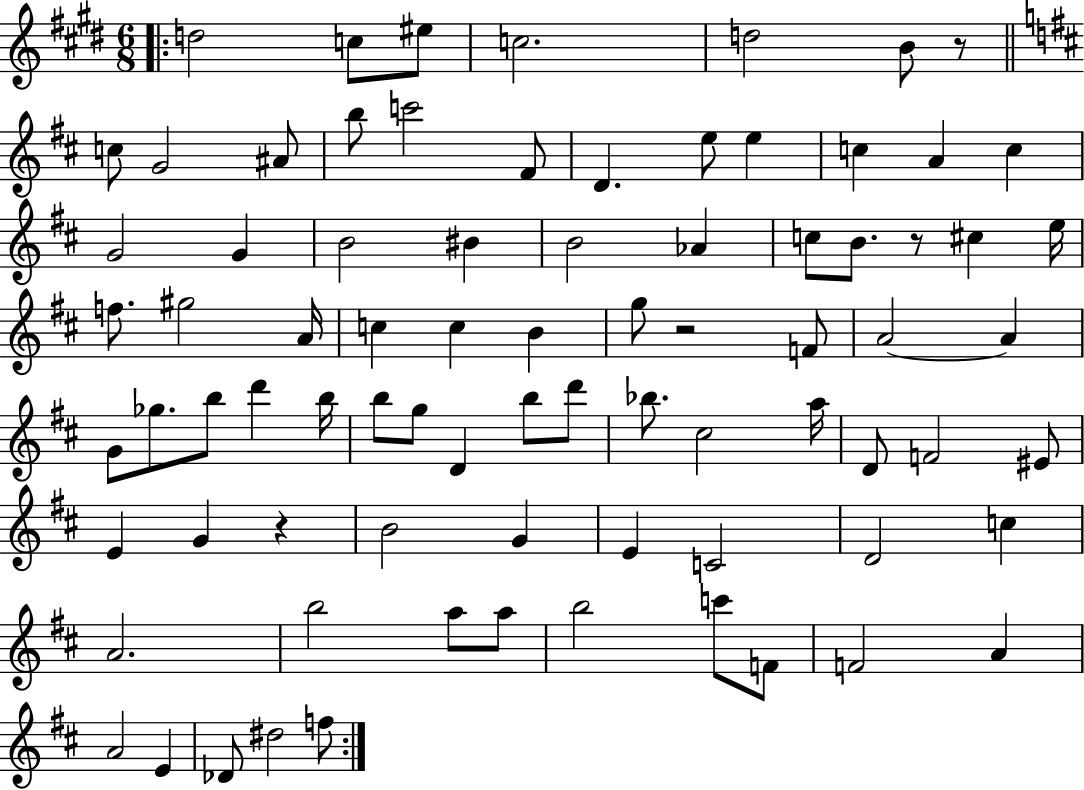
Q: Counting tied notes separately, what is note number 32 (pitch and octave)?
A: C5